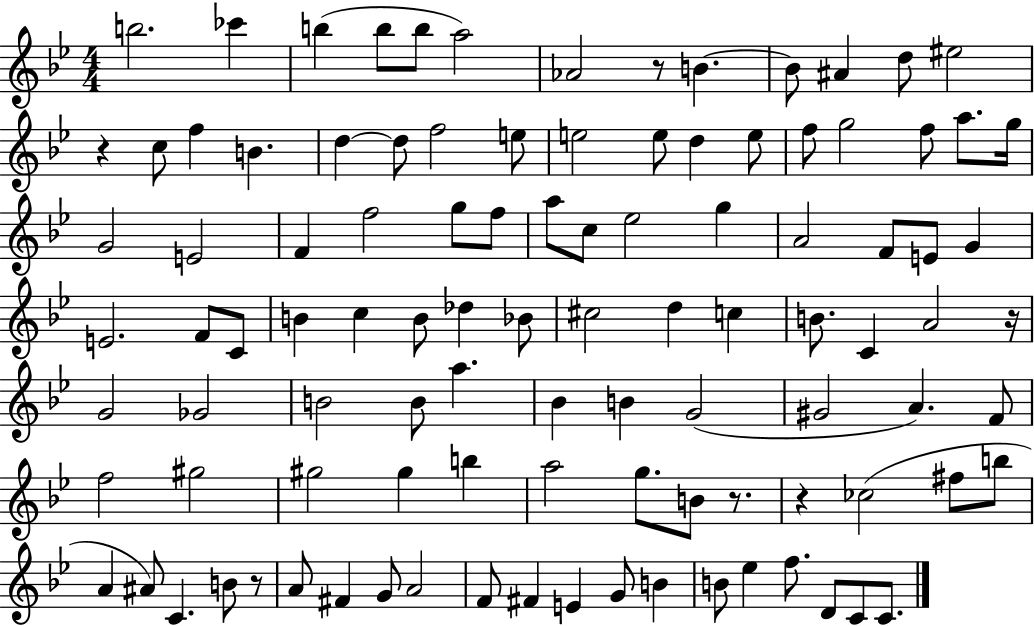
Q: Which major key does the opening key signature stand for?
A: Bb major